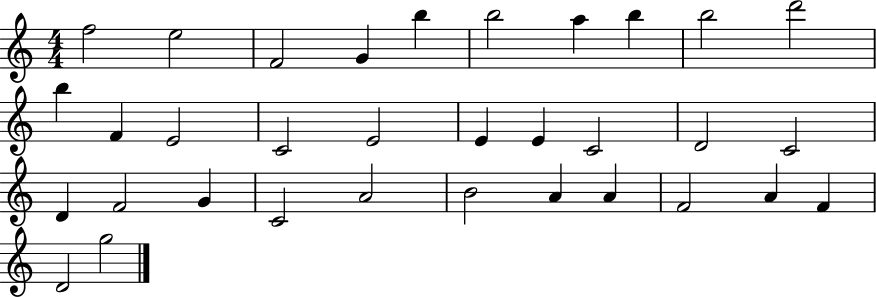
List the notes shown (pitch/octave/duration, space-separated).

F5/h E5/h F4/h G4/q B5/q B5/h A5/q B5/q B5/h D6/h B5/q F4/q E4/h C4/h E4/h E4/q E4/q C4/h D4/h C4/h D4/q F4/h G4/q C4/h A4/h B4/h A4/q A4/q F4/h A4/q F4/q D4/h G5/h